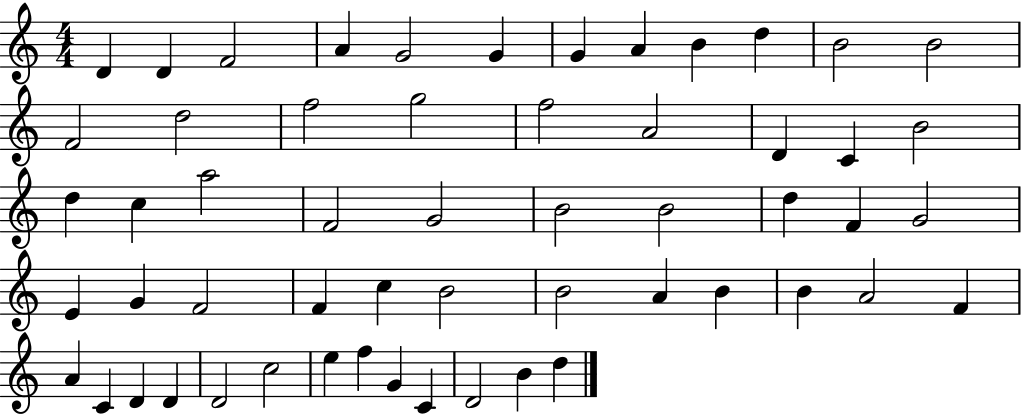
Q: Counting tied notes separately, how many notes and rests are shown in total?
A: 56